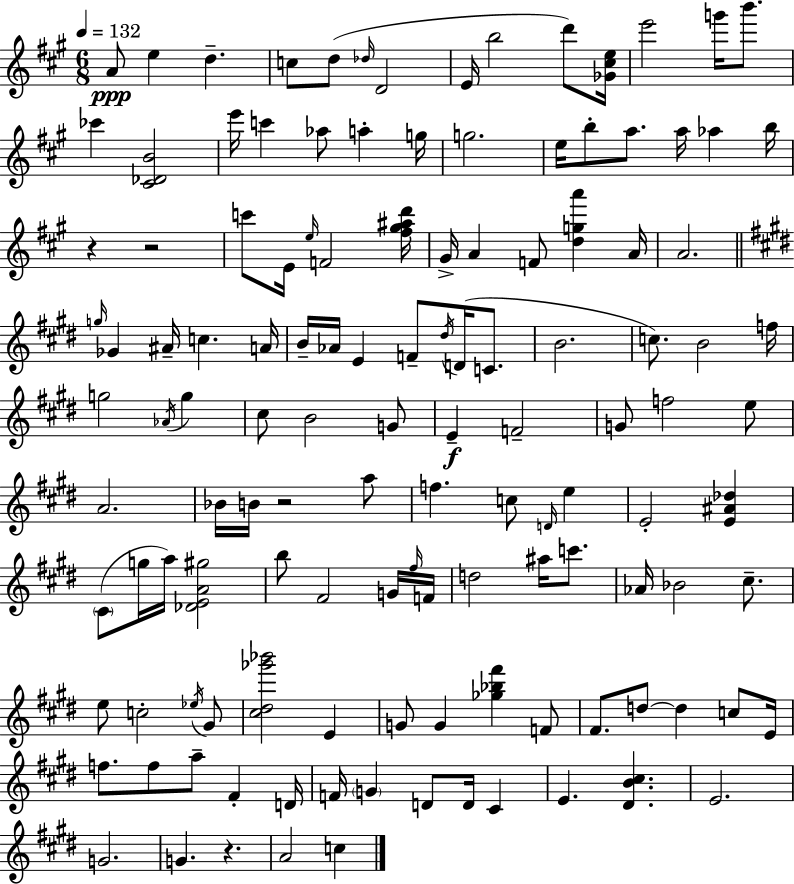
A4/e E5/q D5/q. C5/e D5/e {Db5/s} D4/h E4/s B5/h D6/e [Gb4,C#5,E5]/s E6/h G6/s B6/e. Cb6/q [C#4,Db4,B4]/h E6/s C6/q Ab5/e A5/q G5/s G5/h. E5/s B5/e A5/e. A5/s Ab5/q B5/s R/q R/h C6/e E4/s {E5/s} F4/h [F#5,G#5,A#5,D6]/s G#4/s A4/q F4/e [D5,G5,A6]/q A4/s A4/h. {G5/s} Gb4/q A#4/s C5/q. A4/s B4/s Ab4/s E4/q F4/e {D#5/s} D4/s C4/e. B4/h. C5/e. B4/h F5/s G5/h {Ab4/s} G5/q C#5/e B4/h G4/e E4/q F4/h G4/e F5/h E5/e A4/h. Bb4/s B4/s R/h A5/e F5/q. C5/e {D4/s} E5/q E4/h [E4,A#4,Db5]/q C#4/e G5/s A5/s [Db4,E4,A4,G#5]/h B5/e F#4/h G4/s {F#5/s} F4/s D5/h A#5/s C6/e. Ab4/s Bb4/h C#5/e. E5/e C5/h {Eb5/s} G#4/e [C#5,D#5,Gb6,Bb6]/h E4/q G4/e G4/q [Gb5,Bb5,F#6]/q F4/e F#4/e. D5/e D5/q C5/e E4/s F5/e. F5/e A5/e F#4/q D4/s F4/s G4/q D4/e D4/s C#4/q E4/q. [D#4,B4,C#5]/q. E4/h. G4/h. G4/q. R/q. A4/h C5/q